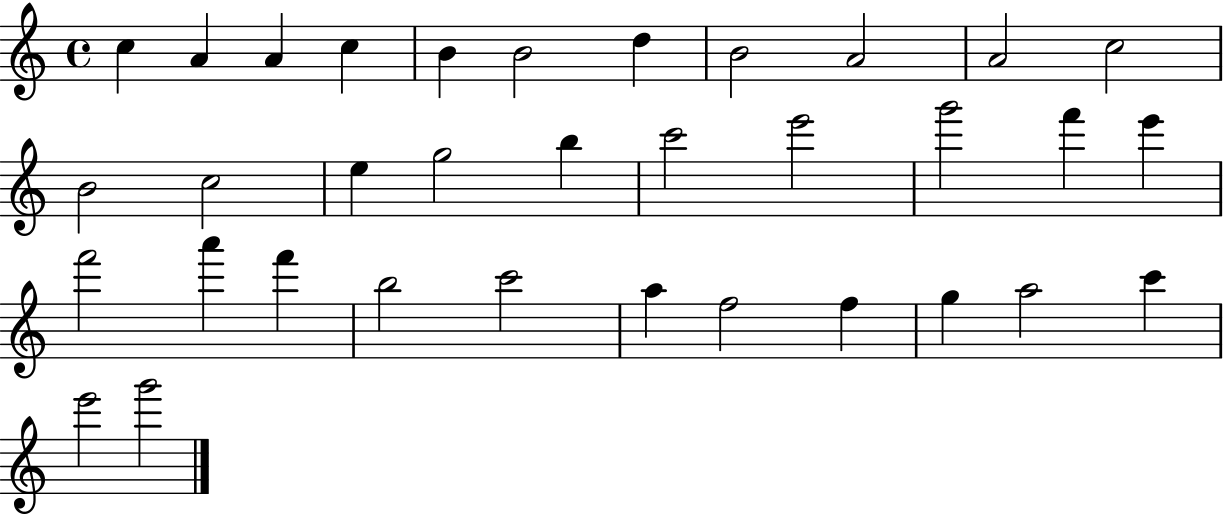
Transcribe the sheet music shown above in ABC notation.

X:1
T:
M:C
L:1/8
K:C
c2 A2 A2 c2 | B2 B4 d2 | B4 A4 | A4 c4 |
B4 c4 | e2 g4 b2 | c'4 e'4 | g'4 f'2 e'2 |
f'4 a'2 f'2 | b4 c'4 | a2 f4 f2 | g2 a4 c'2 |
e'4 g'4 |]